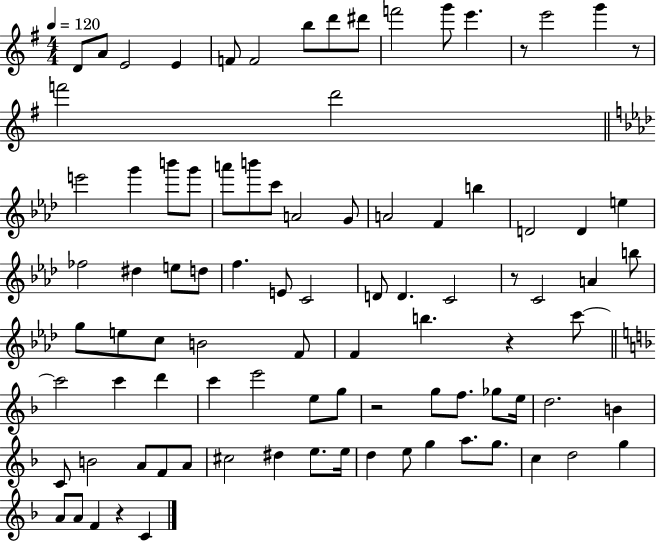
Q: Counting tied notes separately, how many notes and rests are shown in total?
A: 92